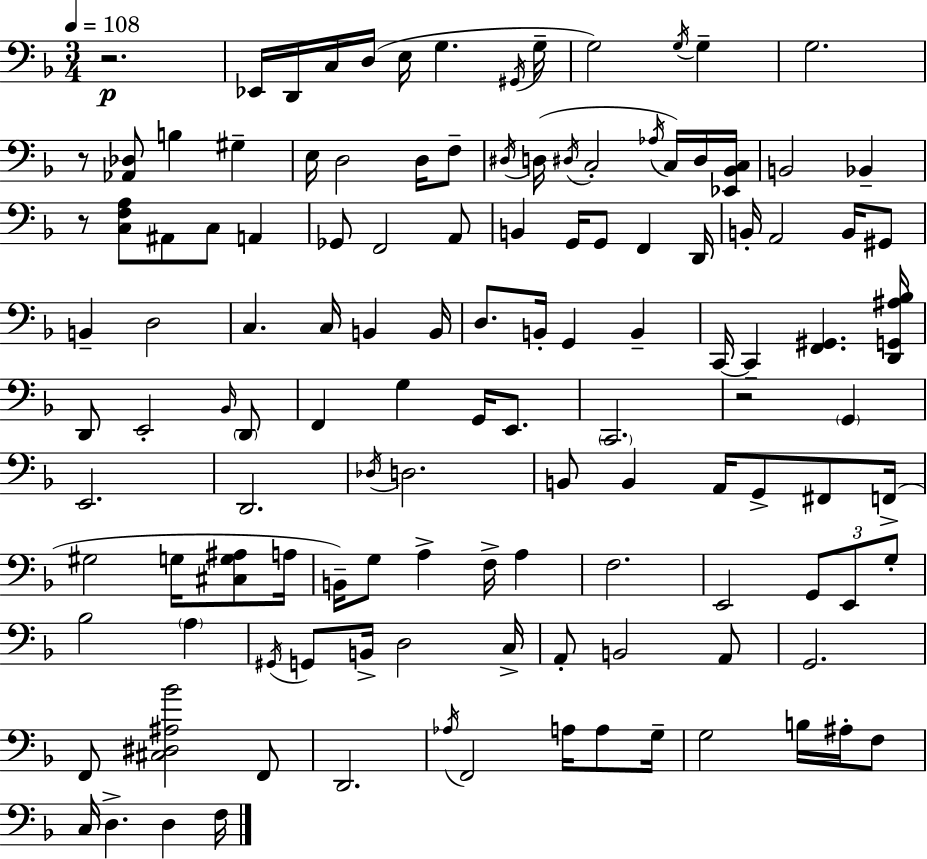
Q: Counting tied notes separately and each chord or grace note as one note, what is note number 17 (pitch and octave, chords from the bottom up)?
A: D3